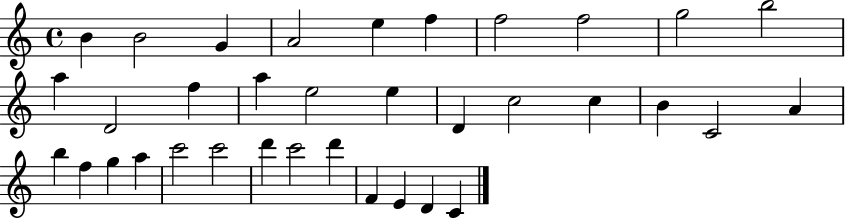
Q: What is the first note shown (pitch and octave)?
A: B4